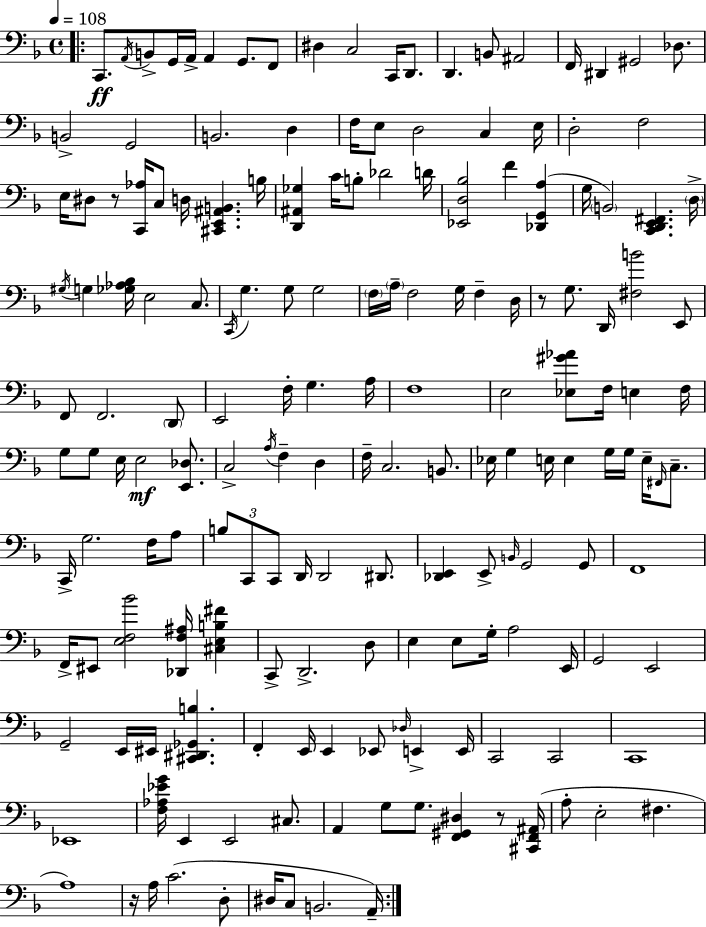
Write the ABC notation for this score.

X:1
T:
M:C
L:1/8
Q:1/4=108
K:F clef=bass
|: !ff!C,,3/2 {/A,,/2} !accent!=B,, G,,/2 !accent!A,,/2 A,,2 G,,3/2 F,, | ^D,2 C,4 C,,/2 =D,,3/2 | D,,3 =B,, ^A,,4 | F,,/2 ^D,,2 ^G,,4 _D,3/2 |
!accent!=B,,4 G,,4 | =B,,6 D,2 | F,/2 E, D,4 C,2 E,/2 | .D,4 F,4 |
E,/2 ^D, z [C,,_A,]/2 C, =D,/2 [^C,,E,,^A,,=B,,]3 =B,/2 | [D,,^A,,_G,]2 C/2 .=B, _D4 =D/2 | [_E,,D,B,]4 F2 ([_D,,G,,A,]2 | G,/2 =B,,4) [C,,D,,E,,^F,,]3 !accent!D,/2 |
{/^G,/2} =G,2 [_G,_A,B,]/2 E,4 C,3/2 | {/C,,/2} G,3 G, G,4 | F,/2 !tenuto!A,/2 F,4 G,/2 !tenuto!F,2 D,/2 | z G,3/2 D,,/2 [^F,=B]4 E,, |
F,, F,,6 D,, | E,,4 .F,/2 G,3 A,/2 | F,8 | E,4 [_E,^G_A] F,/2 =E,2 F,/2 |
G, G, E,/2 !mf!E,4 [E,,_D,]3/2 | !accent!C,4 {/A,/2} !tenuto!F,2 D,2 | !tenuto!F,/2 C,6 =B,,3/2 | _E,/2 G,2 =E,/2 =E,2 G,/2 G,/2 !tenuto!=E,/2 {^F,,/2} !tenuto!C,3/2 |
!accent!C,,/2 G,6 F,/2 A, | (3=B, C,, C,, D,,/2 D,,4 ^D,,3/2 | [_D,,E,,]2 !accent!E,, {=B,,/2} G,,4 G,, | F,,8 |
!accent!F,,/2 ^E,, [=E,F,B]4 [_D,,F,^A,]/2 [^C,=E,=B,^F]2 | !accent!C,, !accent!D,,6 D, | E,2 E, .G,/2 A,4 E,,/2 | G,,4 E,,4 |
!tenuto!G,,4 E,,/2 ^E,,/2 [^C,,^D,,_G,,=B,]3 | .F,,2 E,,/2 E,,2 _E,, {_D,/2} !accent!=E,,2 =E,,/2 | C,,4 C,,4 | C,,8 |
_E,,8 | [F,_A,_EG]/2 =E,,2 =E,,4 ^C,3/2 | A,,2 G, G,3/2 [F,,^G,,^D,]2 z ([^C,,F,,^A,,]/2 | .A, .E,4 ^F,3 |
A,8) | z/2 A,/2 (C6 .D, | ^D,/2 C, =B,,6 !tenuto!A,,/2) :|